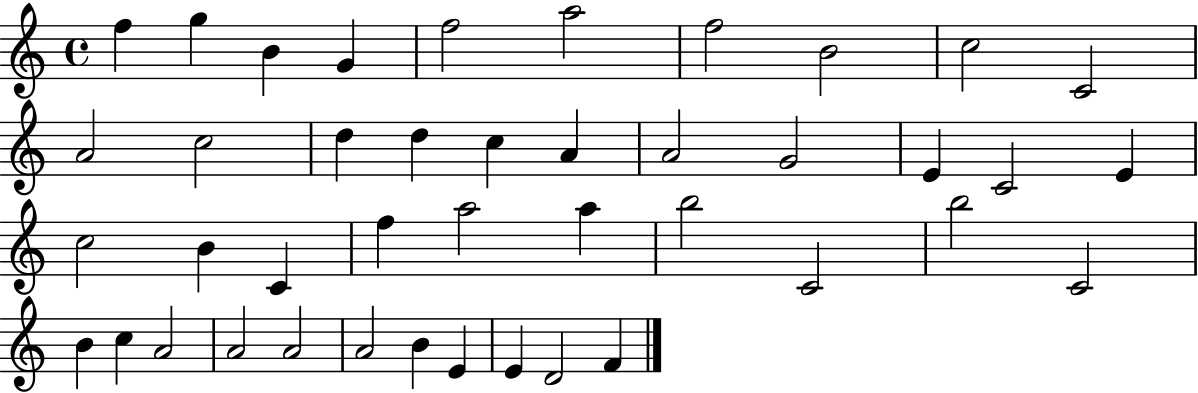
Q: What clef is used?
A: treble